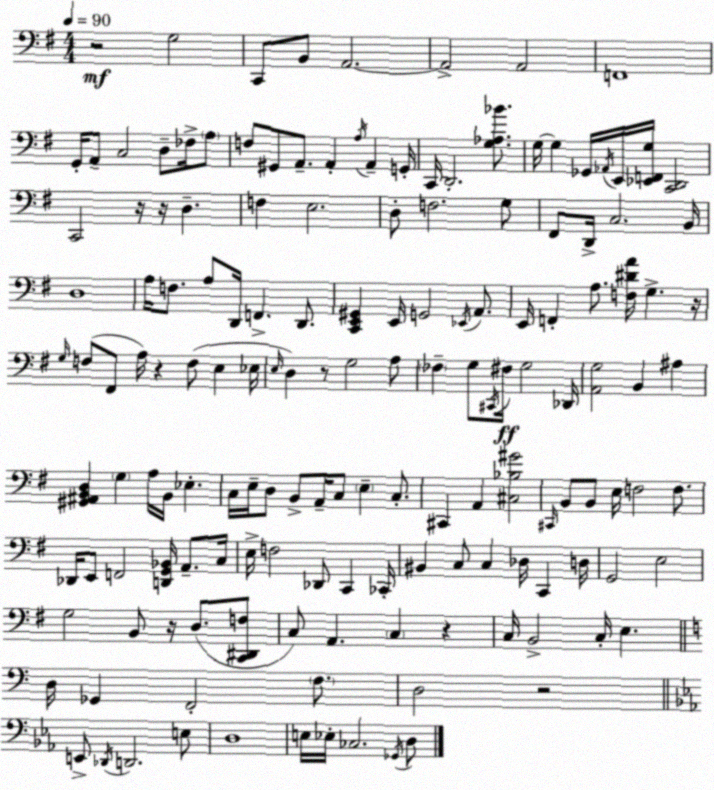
X:1
T:
M:4/4
L:1/8
Q:1/4=90
K:Em clef=bass
!mf!z4 G,4 | C,, B,, A,,6- | !accent!A,,4 A,,4 | =F,,8 |
.G,,/2 !tenuto!A,, C,4 !tenuto!D, !accent!_F,/2 A, | =F, ^G,, !tenuto!A,,3/2 .A,,2 {/A,/2} !tenuto!A,,2 .=G,,/2 | C,,/2 .D,,6 [G,_A,_B]3/2 | G,/2- G,2 _G,,/2 {/_A,,/2} E,,/2 [_E,,=F,,=G,]/2 [C,,D,,]4 |
C,,4 z/2 z/2 !tenuto!D,3 | =F,2 E,6 | .D, =F,6 G, | F,, !accent!D,,/2 C,6 B,,/2 |
D,8 | A,/2 =F,3/2 A, D,,/2 !accent!=F,,3 D,,3/2 | [C,,E,,^G,,]2 E,,/2 =G,,4 {/_E,,/2} A,,3/2 | E,,/2 .=F,,2 A,3/2 [=F,^DA]/2 !accent!G,3 z/2 |
{G,/2} (=F, ^F,, A,/2) z2 (=F, E,2 _E,/2 | {E,/2} D,2) z G,4 A, | !tenuto!_F,2 G, {/^C,,/2} !ff!^F,/2 G,4 _D,,/2 | [A,,G,]4 B,,2 ^A,2 |
[^G,,^A,,B,,D,]2 =G,2 =A,/2 B,,/2 ._E,3 | C,/2 !tenuto!E,/2 D, !accent!B,, !tenuto!A,,/2 C, !tenuto!E,2 .C,3/2 | ^C,,2 A,,2 [^C,_B,^G]4 | {^C,,/2} B,, B,, E,/2 =F,4 =F,3/2 |
_D,,/2 E,, =F,,4 [=D,,G,,_B,,]/2 !tenuto!A,,3/2 C,/2 | !accent!E,/2 =F,4 _D,, C,,2 ._C,,/2 | ^B,,2 C, C,2 _D,/2 C,,2 =D,/2 | G,,4 E,4 |
G,4 B,, z/2 (D,3/2 [C,,^D,,=F,] | C,) A,,3 C,2 z2 | C,/2 !accent!B,,4 .C,/2 E,3 ||
K:Am clef=bass
D,/2 _G,,2 .F,,4 F,3/2 | D,4 z4 ||
K:Eb clef=bass
!accent!=E,, {/_D,,/2} =D,,6 =E, | D,8 | =E,/2 ._E,/2 _C,6 {/_G,,/2} D, |]